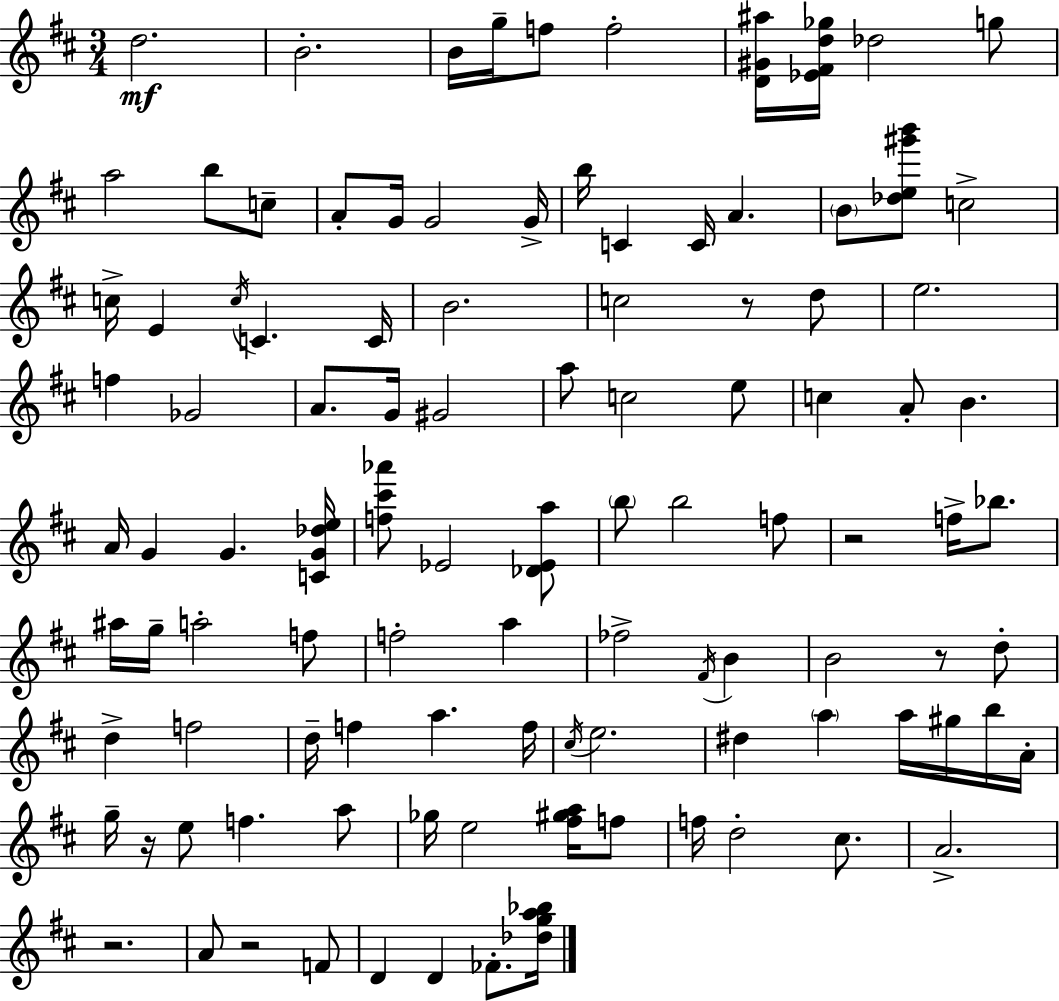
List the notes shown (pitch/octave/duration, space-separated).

D5/h. B4/h. B4/s G5/s F5/e F5/h [D4,G#4,A#5]/s [Eb4,F#4,D5,Gb5]/s Db5/h G5/e A5/h B5/e C5/e A4/e G4/s G4/h G4/s B5/s C4/q C4/s A4/q. B4/e [Db5,E5,G#6,B6]/e C5/h C5/s E4/q {C5/s} C4/q. C4/s B4/h. C5/h R/e D5/e E5/h. F5/q Gb4/h A4/e. G4/s G#4/h A5/e C5/h E5/e C5/q A4/e B4/q. A4/s G4/q G4/q. [C4,G4,Db5,E5]/s [F5,C#6,Ab6]/e Eb4/h [Db4,Eb4,A5]/e B5/e B5/h F5/e R/h F5/s Bb5/e. A#5/s G5/s A5/h F5/e F5/h A5/q Fb5/h {F#4/s} B4/q B4/h R/e D5/e D5/q F5/h D5/s F5/q A5/q. F5/s {C#5/s} E5/h. D#5/q A5/q A5/s G#5/s B5/s A4/s G5/s R/s E5/e F5/q. A5/e Gb5/s E5/h [F#5,G#5,A5]/s F5/e F5/s D5/h C#5/e. A4/h. R/h. A4/e R/h F4/e D4/q D4/q Fb4/e. [Db5,G5,A5,Bb5]/s